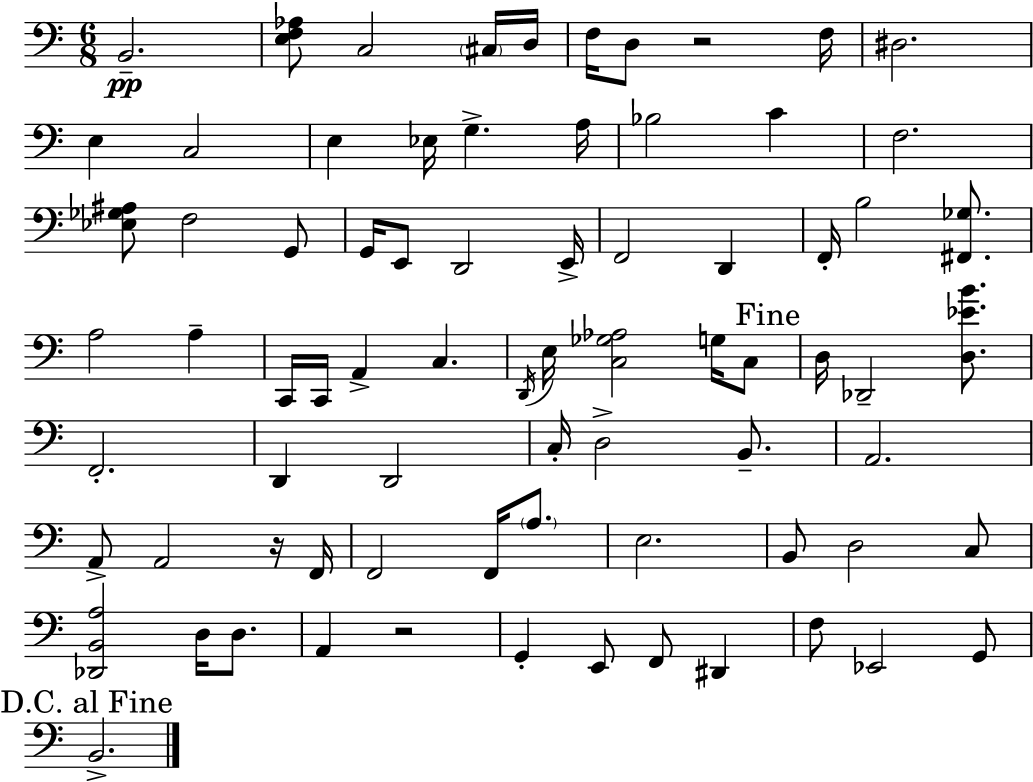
B2/h. [E3,F3,Ab3]/e C3/h C#3/s D3/s F3/s D3/e R/h F3/s D#3/h. E3/q C3/h E3/q Eb3/s G3/q. A3/s Bb3/h C4/q F3/h. [Eb3,Gb3,A#3]/e F3/h G2/e G2/s E2/e D2/h E2/s F2/h D2/q F2/s B3/h [F#2,Gb3]/e. A3/h A3/q C2/s C2/s A2/q C3/q. {D2/s} E3/s [C3,Gb3,Ab3]/h G3/s C3/e D3/s Db2/h [D3,Eb4,B4]/e. F2/h. D2/q D2/h C3/s D3/h B2/e. A2/h. A2/e A2/h R/s F2/s F2/h F2/s A3/e. E3/h. B2/e D3/h C3/e [Db2,B2,A3]/h D3/s D3/e. A2/q R/h G2/q E2/e F2/e D#2/q F3/e Eb2/h G2/e B2/h.